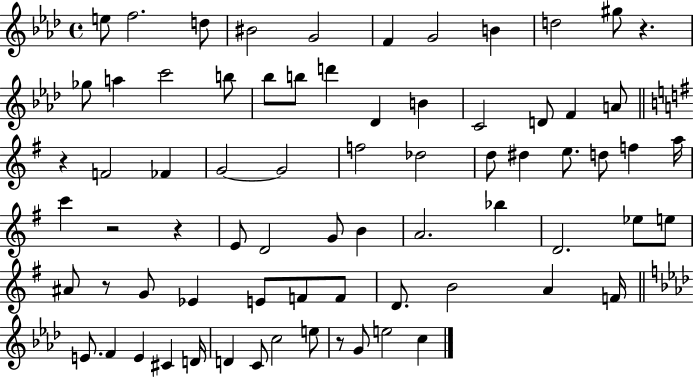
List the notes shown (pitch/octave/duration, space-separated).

E5/e F5/h. D5/e B#4/h G4/h F4/q G4/h B4/q D5/h G#5/e R/q. Gb5/e A5/q C6/h B5/e Bb5/e B5/e D6/q Db4/q B4/q C4/h D4/e F4/q A4/e R/q F4/h Fb4/q G4/h G4/h F5/h Db5/h D5/e D#5/q E5/e. D5/e F5/q A5/s C6/q R/h R/q E4/e D4/h G4/e B4/q A4/h. Bb5/q D4/h. Eb5/e E5/e A#4/e R/e G4/e Eb4/q E4/e F4/e F4/e D4/e. B4/h A4/q F4/s E4/e. F4/q E4/q C#4/q D4/s D4/q C4/e C5/h E5/e R/e G4/e E5/h C5/q